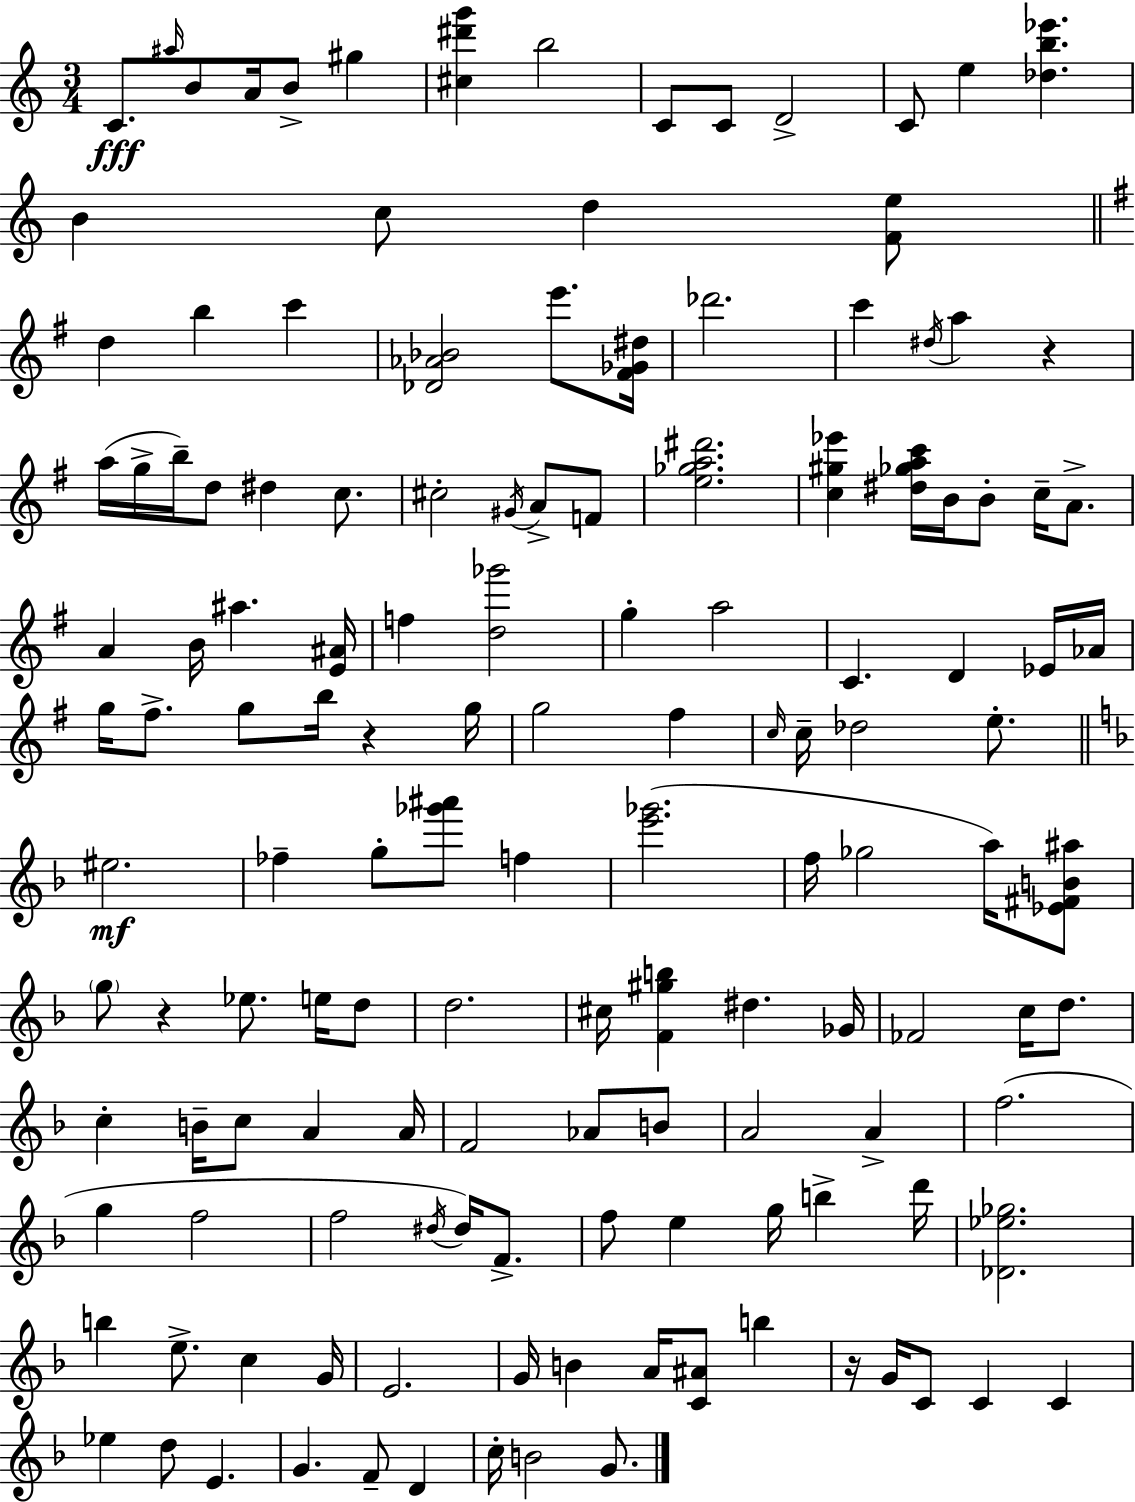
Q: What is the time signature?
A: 3/4